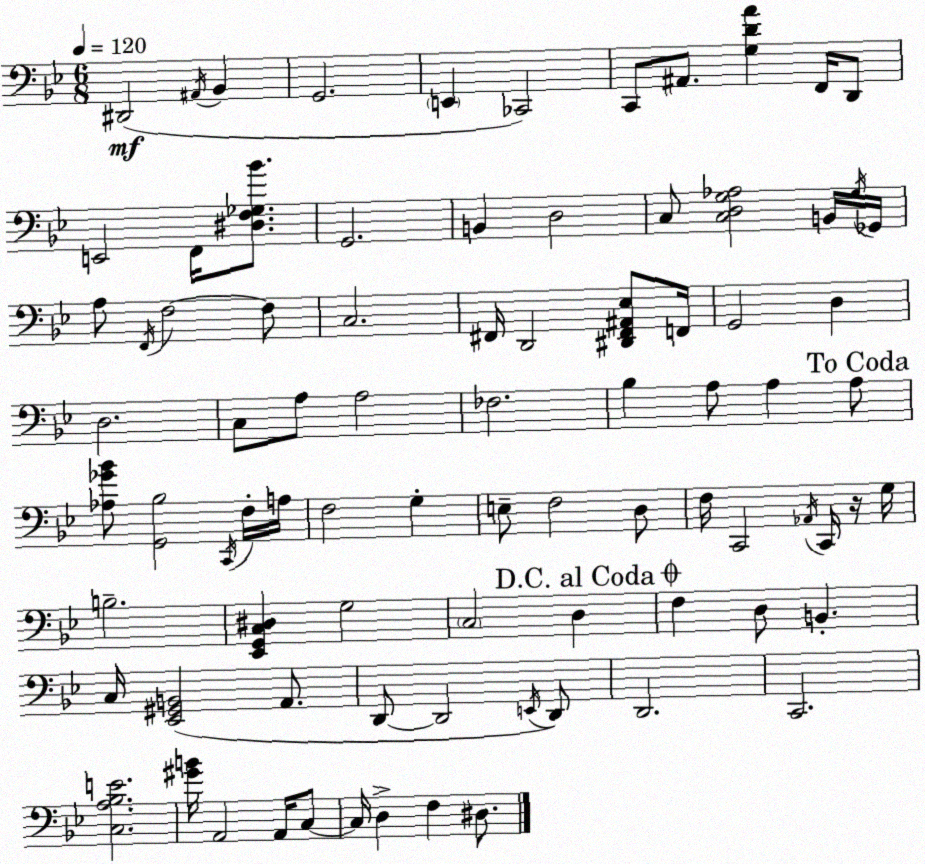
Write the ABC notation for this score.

X:1
T:
M:6/8
L:1/8
Q:1/4=120
K:Bb clef=bass
(!mf!^D,,4 {/^A,,/2} B,,2 | G,,6 | =E,,2 _C,,4) | C,, ^A,,3/2 [G,D=A]2 F,,/2 D,, |
=E,,4 F,,/2 [^D,F,_G,B]3/2 | G,,6 | =B,,2 D,4 | C, [C,D,G,_A,]4 =B,,/2 {/G,/2} _G,,/2 |
A, {/F,,/2} F,4- F, | C,6 | ^F,,/2 D,,4 [^D,,^F,,^A,,E,] =F,,/2 | G,,4 D,2 |
D,6 | C, A, A,4 | _F,6 | B,2 A, A,2 A, "^To Coda"|
[_A,_GB] [=G,,B,]4 {/C,,/2} .F,/2 =A,/2 | F,4 .G,2 | !tenuto!=E, F,4 D, | F,/2 C,,4 {/_A,,/2} C,,/2 z/2 G,/2 |
!tenuto!=B,6 | [E,,G,,C,^D,]2 G,4 | C,4 D,2 "^D.C. al Coda"| !coda!F,2 D, .=B,,3 |
C,/2 ([E,,^G,,=B,,]4 A,,3/2 | D,,- D,,4 {/=E,,/2} D,,) | D,,6 | C,,6 |
[C,A,B,=E]6 | [^G=B]/2 A,,4 A,,/2 C,- | C,/2 !accent!D,2 F,2 ^D,3/2 |]